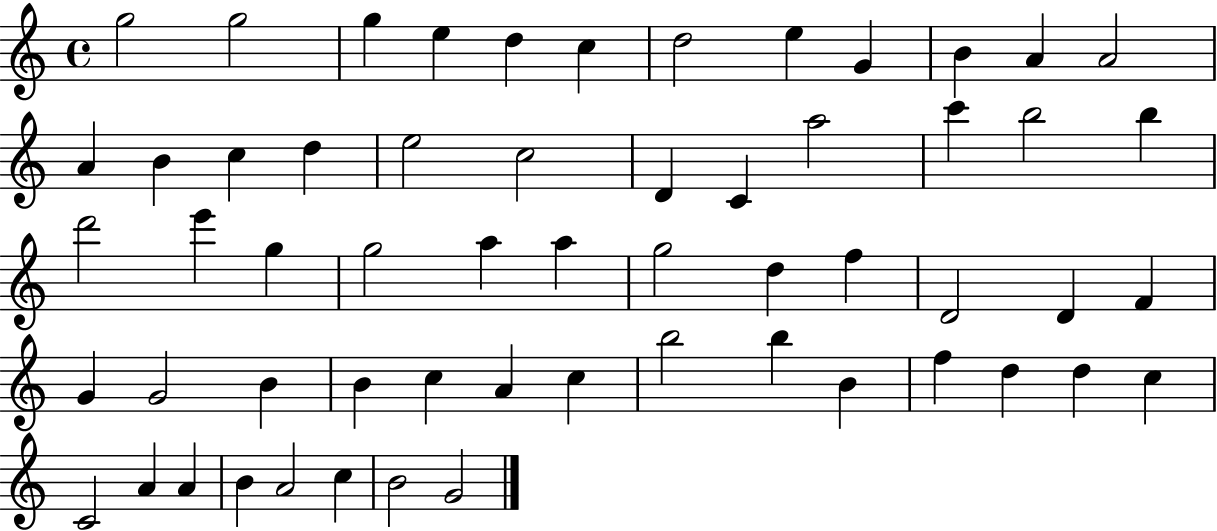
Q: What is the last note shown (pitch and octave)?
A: G4